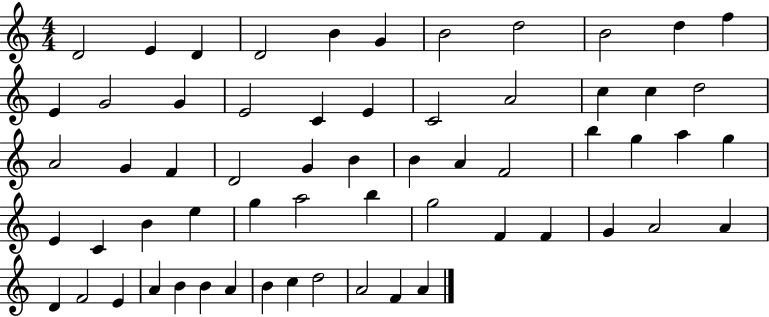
D4/h E4/q D4/q D4/h B4/q G4/q B4/h D5/h B4/h D5/q F5/q E4/q G4/h G4/q E4/h C4/q E4/q C4/h A4/h C5/q C5/q D5/h A4/h G4/q F4/q D4/h G4/q B4/q B4/q A4/q F4/h B5/q G5/q A5/q G5/q E4/q C4/q B4/q E5/q G5/q A5/h B5/q G5/h F4/q F4/q G4/q A4/h A4/q D4/q F4/h E4/q A4/q B4/q B4/q A4/q B4/q C5/q D5/h A4/h F4/q A4/q